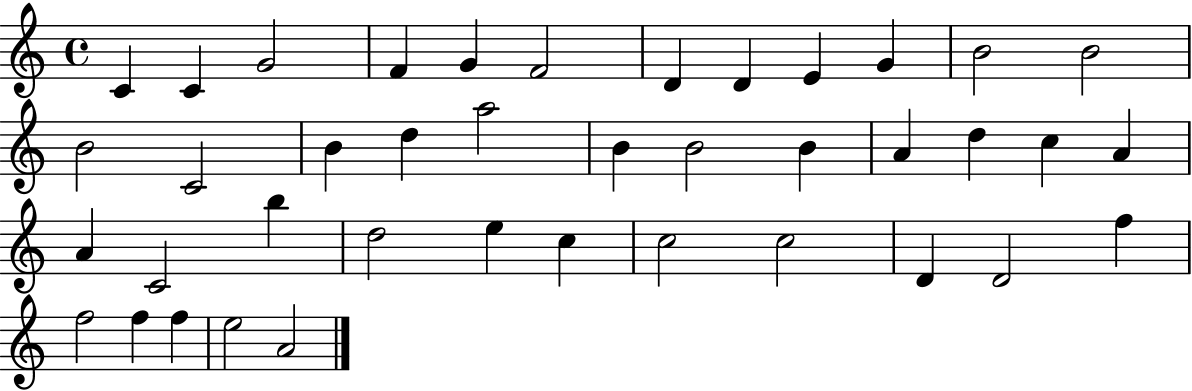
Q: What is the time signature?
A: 4/4